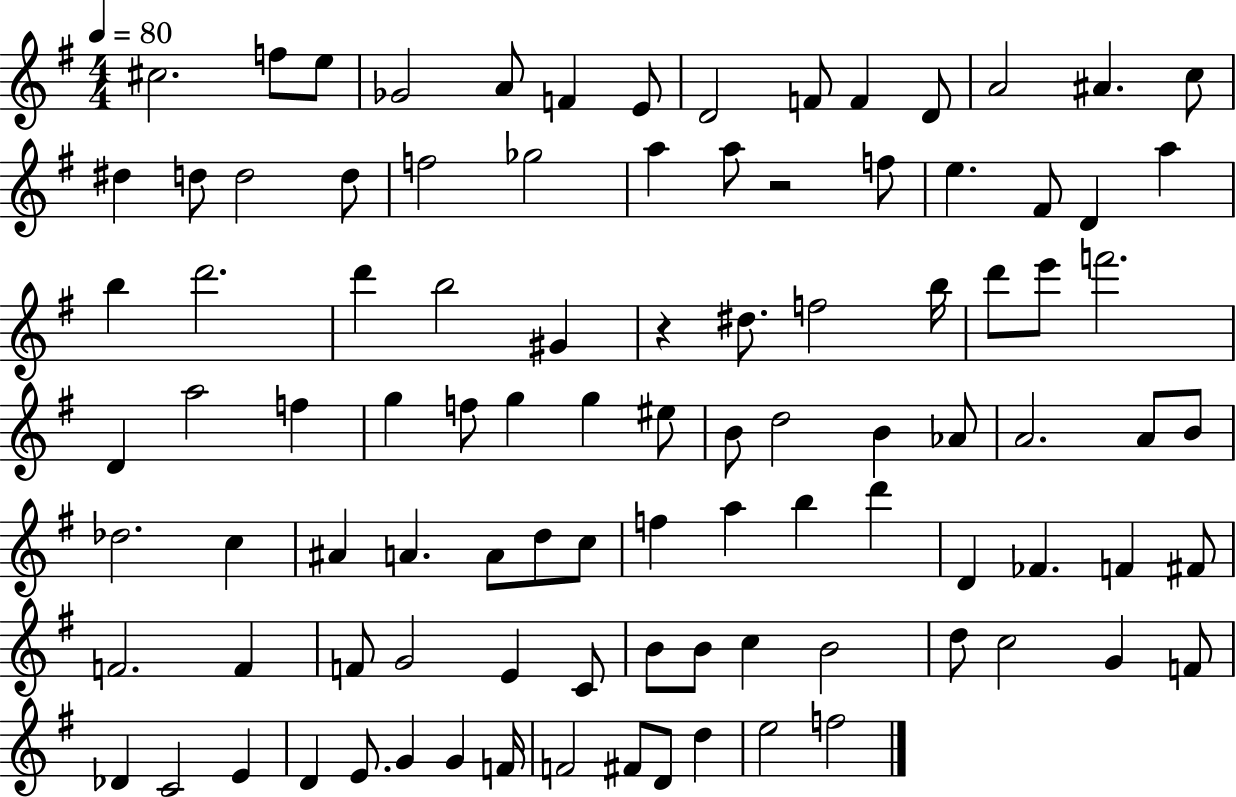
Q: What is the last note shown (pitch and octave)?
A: F5